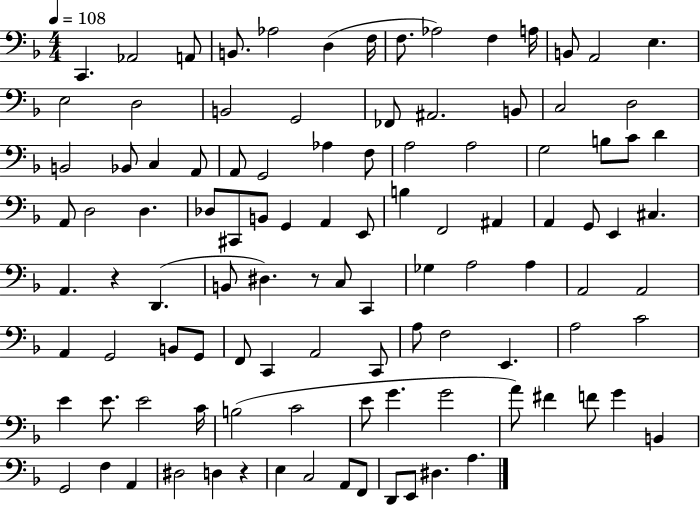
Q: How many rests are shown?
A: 3